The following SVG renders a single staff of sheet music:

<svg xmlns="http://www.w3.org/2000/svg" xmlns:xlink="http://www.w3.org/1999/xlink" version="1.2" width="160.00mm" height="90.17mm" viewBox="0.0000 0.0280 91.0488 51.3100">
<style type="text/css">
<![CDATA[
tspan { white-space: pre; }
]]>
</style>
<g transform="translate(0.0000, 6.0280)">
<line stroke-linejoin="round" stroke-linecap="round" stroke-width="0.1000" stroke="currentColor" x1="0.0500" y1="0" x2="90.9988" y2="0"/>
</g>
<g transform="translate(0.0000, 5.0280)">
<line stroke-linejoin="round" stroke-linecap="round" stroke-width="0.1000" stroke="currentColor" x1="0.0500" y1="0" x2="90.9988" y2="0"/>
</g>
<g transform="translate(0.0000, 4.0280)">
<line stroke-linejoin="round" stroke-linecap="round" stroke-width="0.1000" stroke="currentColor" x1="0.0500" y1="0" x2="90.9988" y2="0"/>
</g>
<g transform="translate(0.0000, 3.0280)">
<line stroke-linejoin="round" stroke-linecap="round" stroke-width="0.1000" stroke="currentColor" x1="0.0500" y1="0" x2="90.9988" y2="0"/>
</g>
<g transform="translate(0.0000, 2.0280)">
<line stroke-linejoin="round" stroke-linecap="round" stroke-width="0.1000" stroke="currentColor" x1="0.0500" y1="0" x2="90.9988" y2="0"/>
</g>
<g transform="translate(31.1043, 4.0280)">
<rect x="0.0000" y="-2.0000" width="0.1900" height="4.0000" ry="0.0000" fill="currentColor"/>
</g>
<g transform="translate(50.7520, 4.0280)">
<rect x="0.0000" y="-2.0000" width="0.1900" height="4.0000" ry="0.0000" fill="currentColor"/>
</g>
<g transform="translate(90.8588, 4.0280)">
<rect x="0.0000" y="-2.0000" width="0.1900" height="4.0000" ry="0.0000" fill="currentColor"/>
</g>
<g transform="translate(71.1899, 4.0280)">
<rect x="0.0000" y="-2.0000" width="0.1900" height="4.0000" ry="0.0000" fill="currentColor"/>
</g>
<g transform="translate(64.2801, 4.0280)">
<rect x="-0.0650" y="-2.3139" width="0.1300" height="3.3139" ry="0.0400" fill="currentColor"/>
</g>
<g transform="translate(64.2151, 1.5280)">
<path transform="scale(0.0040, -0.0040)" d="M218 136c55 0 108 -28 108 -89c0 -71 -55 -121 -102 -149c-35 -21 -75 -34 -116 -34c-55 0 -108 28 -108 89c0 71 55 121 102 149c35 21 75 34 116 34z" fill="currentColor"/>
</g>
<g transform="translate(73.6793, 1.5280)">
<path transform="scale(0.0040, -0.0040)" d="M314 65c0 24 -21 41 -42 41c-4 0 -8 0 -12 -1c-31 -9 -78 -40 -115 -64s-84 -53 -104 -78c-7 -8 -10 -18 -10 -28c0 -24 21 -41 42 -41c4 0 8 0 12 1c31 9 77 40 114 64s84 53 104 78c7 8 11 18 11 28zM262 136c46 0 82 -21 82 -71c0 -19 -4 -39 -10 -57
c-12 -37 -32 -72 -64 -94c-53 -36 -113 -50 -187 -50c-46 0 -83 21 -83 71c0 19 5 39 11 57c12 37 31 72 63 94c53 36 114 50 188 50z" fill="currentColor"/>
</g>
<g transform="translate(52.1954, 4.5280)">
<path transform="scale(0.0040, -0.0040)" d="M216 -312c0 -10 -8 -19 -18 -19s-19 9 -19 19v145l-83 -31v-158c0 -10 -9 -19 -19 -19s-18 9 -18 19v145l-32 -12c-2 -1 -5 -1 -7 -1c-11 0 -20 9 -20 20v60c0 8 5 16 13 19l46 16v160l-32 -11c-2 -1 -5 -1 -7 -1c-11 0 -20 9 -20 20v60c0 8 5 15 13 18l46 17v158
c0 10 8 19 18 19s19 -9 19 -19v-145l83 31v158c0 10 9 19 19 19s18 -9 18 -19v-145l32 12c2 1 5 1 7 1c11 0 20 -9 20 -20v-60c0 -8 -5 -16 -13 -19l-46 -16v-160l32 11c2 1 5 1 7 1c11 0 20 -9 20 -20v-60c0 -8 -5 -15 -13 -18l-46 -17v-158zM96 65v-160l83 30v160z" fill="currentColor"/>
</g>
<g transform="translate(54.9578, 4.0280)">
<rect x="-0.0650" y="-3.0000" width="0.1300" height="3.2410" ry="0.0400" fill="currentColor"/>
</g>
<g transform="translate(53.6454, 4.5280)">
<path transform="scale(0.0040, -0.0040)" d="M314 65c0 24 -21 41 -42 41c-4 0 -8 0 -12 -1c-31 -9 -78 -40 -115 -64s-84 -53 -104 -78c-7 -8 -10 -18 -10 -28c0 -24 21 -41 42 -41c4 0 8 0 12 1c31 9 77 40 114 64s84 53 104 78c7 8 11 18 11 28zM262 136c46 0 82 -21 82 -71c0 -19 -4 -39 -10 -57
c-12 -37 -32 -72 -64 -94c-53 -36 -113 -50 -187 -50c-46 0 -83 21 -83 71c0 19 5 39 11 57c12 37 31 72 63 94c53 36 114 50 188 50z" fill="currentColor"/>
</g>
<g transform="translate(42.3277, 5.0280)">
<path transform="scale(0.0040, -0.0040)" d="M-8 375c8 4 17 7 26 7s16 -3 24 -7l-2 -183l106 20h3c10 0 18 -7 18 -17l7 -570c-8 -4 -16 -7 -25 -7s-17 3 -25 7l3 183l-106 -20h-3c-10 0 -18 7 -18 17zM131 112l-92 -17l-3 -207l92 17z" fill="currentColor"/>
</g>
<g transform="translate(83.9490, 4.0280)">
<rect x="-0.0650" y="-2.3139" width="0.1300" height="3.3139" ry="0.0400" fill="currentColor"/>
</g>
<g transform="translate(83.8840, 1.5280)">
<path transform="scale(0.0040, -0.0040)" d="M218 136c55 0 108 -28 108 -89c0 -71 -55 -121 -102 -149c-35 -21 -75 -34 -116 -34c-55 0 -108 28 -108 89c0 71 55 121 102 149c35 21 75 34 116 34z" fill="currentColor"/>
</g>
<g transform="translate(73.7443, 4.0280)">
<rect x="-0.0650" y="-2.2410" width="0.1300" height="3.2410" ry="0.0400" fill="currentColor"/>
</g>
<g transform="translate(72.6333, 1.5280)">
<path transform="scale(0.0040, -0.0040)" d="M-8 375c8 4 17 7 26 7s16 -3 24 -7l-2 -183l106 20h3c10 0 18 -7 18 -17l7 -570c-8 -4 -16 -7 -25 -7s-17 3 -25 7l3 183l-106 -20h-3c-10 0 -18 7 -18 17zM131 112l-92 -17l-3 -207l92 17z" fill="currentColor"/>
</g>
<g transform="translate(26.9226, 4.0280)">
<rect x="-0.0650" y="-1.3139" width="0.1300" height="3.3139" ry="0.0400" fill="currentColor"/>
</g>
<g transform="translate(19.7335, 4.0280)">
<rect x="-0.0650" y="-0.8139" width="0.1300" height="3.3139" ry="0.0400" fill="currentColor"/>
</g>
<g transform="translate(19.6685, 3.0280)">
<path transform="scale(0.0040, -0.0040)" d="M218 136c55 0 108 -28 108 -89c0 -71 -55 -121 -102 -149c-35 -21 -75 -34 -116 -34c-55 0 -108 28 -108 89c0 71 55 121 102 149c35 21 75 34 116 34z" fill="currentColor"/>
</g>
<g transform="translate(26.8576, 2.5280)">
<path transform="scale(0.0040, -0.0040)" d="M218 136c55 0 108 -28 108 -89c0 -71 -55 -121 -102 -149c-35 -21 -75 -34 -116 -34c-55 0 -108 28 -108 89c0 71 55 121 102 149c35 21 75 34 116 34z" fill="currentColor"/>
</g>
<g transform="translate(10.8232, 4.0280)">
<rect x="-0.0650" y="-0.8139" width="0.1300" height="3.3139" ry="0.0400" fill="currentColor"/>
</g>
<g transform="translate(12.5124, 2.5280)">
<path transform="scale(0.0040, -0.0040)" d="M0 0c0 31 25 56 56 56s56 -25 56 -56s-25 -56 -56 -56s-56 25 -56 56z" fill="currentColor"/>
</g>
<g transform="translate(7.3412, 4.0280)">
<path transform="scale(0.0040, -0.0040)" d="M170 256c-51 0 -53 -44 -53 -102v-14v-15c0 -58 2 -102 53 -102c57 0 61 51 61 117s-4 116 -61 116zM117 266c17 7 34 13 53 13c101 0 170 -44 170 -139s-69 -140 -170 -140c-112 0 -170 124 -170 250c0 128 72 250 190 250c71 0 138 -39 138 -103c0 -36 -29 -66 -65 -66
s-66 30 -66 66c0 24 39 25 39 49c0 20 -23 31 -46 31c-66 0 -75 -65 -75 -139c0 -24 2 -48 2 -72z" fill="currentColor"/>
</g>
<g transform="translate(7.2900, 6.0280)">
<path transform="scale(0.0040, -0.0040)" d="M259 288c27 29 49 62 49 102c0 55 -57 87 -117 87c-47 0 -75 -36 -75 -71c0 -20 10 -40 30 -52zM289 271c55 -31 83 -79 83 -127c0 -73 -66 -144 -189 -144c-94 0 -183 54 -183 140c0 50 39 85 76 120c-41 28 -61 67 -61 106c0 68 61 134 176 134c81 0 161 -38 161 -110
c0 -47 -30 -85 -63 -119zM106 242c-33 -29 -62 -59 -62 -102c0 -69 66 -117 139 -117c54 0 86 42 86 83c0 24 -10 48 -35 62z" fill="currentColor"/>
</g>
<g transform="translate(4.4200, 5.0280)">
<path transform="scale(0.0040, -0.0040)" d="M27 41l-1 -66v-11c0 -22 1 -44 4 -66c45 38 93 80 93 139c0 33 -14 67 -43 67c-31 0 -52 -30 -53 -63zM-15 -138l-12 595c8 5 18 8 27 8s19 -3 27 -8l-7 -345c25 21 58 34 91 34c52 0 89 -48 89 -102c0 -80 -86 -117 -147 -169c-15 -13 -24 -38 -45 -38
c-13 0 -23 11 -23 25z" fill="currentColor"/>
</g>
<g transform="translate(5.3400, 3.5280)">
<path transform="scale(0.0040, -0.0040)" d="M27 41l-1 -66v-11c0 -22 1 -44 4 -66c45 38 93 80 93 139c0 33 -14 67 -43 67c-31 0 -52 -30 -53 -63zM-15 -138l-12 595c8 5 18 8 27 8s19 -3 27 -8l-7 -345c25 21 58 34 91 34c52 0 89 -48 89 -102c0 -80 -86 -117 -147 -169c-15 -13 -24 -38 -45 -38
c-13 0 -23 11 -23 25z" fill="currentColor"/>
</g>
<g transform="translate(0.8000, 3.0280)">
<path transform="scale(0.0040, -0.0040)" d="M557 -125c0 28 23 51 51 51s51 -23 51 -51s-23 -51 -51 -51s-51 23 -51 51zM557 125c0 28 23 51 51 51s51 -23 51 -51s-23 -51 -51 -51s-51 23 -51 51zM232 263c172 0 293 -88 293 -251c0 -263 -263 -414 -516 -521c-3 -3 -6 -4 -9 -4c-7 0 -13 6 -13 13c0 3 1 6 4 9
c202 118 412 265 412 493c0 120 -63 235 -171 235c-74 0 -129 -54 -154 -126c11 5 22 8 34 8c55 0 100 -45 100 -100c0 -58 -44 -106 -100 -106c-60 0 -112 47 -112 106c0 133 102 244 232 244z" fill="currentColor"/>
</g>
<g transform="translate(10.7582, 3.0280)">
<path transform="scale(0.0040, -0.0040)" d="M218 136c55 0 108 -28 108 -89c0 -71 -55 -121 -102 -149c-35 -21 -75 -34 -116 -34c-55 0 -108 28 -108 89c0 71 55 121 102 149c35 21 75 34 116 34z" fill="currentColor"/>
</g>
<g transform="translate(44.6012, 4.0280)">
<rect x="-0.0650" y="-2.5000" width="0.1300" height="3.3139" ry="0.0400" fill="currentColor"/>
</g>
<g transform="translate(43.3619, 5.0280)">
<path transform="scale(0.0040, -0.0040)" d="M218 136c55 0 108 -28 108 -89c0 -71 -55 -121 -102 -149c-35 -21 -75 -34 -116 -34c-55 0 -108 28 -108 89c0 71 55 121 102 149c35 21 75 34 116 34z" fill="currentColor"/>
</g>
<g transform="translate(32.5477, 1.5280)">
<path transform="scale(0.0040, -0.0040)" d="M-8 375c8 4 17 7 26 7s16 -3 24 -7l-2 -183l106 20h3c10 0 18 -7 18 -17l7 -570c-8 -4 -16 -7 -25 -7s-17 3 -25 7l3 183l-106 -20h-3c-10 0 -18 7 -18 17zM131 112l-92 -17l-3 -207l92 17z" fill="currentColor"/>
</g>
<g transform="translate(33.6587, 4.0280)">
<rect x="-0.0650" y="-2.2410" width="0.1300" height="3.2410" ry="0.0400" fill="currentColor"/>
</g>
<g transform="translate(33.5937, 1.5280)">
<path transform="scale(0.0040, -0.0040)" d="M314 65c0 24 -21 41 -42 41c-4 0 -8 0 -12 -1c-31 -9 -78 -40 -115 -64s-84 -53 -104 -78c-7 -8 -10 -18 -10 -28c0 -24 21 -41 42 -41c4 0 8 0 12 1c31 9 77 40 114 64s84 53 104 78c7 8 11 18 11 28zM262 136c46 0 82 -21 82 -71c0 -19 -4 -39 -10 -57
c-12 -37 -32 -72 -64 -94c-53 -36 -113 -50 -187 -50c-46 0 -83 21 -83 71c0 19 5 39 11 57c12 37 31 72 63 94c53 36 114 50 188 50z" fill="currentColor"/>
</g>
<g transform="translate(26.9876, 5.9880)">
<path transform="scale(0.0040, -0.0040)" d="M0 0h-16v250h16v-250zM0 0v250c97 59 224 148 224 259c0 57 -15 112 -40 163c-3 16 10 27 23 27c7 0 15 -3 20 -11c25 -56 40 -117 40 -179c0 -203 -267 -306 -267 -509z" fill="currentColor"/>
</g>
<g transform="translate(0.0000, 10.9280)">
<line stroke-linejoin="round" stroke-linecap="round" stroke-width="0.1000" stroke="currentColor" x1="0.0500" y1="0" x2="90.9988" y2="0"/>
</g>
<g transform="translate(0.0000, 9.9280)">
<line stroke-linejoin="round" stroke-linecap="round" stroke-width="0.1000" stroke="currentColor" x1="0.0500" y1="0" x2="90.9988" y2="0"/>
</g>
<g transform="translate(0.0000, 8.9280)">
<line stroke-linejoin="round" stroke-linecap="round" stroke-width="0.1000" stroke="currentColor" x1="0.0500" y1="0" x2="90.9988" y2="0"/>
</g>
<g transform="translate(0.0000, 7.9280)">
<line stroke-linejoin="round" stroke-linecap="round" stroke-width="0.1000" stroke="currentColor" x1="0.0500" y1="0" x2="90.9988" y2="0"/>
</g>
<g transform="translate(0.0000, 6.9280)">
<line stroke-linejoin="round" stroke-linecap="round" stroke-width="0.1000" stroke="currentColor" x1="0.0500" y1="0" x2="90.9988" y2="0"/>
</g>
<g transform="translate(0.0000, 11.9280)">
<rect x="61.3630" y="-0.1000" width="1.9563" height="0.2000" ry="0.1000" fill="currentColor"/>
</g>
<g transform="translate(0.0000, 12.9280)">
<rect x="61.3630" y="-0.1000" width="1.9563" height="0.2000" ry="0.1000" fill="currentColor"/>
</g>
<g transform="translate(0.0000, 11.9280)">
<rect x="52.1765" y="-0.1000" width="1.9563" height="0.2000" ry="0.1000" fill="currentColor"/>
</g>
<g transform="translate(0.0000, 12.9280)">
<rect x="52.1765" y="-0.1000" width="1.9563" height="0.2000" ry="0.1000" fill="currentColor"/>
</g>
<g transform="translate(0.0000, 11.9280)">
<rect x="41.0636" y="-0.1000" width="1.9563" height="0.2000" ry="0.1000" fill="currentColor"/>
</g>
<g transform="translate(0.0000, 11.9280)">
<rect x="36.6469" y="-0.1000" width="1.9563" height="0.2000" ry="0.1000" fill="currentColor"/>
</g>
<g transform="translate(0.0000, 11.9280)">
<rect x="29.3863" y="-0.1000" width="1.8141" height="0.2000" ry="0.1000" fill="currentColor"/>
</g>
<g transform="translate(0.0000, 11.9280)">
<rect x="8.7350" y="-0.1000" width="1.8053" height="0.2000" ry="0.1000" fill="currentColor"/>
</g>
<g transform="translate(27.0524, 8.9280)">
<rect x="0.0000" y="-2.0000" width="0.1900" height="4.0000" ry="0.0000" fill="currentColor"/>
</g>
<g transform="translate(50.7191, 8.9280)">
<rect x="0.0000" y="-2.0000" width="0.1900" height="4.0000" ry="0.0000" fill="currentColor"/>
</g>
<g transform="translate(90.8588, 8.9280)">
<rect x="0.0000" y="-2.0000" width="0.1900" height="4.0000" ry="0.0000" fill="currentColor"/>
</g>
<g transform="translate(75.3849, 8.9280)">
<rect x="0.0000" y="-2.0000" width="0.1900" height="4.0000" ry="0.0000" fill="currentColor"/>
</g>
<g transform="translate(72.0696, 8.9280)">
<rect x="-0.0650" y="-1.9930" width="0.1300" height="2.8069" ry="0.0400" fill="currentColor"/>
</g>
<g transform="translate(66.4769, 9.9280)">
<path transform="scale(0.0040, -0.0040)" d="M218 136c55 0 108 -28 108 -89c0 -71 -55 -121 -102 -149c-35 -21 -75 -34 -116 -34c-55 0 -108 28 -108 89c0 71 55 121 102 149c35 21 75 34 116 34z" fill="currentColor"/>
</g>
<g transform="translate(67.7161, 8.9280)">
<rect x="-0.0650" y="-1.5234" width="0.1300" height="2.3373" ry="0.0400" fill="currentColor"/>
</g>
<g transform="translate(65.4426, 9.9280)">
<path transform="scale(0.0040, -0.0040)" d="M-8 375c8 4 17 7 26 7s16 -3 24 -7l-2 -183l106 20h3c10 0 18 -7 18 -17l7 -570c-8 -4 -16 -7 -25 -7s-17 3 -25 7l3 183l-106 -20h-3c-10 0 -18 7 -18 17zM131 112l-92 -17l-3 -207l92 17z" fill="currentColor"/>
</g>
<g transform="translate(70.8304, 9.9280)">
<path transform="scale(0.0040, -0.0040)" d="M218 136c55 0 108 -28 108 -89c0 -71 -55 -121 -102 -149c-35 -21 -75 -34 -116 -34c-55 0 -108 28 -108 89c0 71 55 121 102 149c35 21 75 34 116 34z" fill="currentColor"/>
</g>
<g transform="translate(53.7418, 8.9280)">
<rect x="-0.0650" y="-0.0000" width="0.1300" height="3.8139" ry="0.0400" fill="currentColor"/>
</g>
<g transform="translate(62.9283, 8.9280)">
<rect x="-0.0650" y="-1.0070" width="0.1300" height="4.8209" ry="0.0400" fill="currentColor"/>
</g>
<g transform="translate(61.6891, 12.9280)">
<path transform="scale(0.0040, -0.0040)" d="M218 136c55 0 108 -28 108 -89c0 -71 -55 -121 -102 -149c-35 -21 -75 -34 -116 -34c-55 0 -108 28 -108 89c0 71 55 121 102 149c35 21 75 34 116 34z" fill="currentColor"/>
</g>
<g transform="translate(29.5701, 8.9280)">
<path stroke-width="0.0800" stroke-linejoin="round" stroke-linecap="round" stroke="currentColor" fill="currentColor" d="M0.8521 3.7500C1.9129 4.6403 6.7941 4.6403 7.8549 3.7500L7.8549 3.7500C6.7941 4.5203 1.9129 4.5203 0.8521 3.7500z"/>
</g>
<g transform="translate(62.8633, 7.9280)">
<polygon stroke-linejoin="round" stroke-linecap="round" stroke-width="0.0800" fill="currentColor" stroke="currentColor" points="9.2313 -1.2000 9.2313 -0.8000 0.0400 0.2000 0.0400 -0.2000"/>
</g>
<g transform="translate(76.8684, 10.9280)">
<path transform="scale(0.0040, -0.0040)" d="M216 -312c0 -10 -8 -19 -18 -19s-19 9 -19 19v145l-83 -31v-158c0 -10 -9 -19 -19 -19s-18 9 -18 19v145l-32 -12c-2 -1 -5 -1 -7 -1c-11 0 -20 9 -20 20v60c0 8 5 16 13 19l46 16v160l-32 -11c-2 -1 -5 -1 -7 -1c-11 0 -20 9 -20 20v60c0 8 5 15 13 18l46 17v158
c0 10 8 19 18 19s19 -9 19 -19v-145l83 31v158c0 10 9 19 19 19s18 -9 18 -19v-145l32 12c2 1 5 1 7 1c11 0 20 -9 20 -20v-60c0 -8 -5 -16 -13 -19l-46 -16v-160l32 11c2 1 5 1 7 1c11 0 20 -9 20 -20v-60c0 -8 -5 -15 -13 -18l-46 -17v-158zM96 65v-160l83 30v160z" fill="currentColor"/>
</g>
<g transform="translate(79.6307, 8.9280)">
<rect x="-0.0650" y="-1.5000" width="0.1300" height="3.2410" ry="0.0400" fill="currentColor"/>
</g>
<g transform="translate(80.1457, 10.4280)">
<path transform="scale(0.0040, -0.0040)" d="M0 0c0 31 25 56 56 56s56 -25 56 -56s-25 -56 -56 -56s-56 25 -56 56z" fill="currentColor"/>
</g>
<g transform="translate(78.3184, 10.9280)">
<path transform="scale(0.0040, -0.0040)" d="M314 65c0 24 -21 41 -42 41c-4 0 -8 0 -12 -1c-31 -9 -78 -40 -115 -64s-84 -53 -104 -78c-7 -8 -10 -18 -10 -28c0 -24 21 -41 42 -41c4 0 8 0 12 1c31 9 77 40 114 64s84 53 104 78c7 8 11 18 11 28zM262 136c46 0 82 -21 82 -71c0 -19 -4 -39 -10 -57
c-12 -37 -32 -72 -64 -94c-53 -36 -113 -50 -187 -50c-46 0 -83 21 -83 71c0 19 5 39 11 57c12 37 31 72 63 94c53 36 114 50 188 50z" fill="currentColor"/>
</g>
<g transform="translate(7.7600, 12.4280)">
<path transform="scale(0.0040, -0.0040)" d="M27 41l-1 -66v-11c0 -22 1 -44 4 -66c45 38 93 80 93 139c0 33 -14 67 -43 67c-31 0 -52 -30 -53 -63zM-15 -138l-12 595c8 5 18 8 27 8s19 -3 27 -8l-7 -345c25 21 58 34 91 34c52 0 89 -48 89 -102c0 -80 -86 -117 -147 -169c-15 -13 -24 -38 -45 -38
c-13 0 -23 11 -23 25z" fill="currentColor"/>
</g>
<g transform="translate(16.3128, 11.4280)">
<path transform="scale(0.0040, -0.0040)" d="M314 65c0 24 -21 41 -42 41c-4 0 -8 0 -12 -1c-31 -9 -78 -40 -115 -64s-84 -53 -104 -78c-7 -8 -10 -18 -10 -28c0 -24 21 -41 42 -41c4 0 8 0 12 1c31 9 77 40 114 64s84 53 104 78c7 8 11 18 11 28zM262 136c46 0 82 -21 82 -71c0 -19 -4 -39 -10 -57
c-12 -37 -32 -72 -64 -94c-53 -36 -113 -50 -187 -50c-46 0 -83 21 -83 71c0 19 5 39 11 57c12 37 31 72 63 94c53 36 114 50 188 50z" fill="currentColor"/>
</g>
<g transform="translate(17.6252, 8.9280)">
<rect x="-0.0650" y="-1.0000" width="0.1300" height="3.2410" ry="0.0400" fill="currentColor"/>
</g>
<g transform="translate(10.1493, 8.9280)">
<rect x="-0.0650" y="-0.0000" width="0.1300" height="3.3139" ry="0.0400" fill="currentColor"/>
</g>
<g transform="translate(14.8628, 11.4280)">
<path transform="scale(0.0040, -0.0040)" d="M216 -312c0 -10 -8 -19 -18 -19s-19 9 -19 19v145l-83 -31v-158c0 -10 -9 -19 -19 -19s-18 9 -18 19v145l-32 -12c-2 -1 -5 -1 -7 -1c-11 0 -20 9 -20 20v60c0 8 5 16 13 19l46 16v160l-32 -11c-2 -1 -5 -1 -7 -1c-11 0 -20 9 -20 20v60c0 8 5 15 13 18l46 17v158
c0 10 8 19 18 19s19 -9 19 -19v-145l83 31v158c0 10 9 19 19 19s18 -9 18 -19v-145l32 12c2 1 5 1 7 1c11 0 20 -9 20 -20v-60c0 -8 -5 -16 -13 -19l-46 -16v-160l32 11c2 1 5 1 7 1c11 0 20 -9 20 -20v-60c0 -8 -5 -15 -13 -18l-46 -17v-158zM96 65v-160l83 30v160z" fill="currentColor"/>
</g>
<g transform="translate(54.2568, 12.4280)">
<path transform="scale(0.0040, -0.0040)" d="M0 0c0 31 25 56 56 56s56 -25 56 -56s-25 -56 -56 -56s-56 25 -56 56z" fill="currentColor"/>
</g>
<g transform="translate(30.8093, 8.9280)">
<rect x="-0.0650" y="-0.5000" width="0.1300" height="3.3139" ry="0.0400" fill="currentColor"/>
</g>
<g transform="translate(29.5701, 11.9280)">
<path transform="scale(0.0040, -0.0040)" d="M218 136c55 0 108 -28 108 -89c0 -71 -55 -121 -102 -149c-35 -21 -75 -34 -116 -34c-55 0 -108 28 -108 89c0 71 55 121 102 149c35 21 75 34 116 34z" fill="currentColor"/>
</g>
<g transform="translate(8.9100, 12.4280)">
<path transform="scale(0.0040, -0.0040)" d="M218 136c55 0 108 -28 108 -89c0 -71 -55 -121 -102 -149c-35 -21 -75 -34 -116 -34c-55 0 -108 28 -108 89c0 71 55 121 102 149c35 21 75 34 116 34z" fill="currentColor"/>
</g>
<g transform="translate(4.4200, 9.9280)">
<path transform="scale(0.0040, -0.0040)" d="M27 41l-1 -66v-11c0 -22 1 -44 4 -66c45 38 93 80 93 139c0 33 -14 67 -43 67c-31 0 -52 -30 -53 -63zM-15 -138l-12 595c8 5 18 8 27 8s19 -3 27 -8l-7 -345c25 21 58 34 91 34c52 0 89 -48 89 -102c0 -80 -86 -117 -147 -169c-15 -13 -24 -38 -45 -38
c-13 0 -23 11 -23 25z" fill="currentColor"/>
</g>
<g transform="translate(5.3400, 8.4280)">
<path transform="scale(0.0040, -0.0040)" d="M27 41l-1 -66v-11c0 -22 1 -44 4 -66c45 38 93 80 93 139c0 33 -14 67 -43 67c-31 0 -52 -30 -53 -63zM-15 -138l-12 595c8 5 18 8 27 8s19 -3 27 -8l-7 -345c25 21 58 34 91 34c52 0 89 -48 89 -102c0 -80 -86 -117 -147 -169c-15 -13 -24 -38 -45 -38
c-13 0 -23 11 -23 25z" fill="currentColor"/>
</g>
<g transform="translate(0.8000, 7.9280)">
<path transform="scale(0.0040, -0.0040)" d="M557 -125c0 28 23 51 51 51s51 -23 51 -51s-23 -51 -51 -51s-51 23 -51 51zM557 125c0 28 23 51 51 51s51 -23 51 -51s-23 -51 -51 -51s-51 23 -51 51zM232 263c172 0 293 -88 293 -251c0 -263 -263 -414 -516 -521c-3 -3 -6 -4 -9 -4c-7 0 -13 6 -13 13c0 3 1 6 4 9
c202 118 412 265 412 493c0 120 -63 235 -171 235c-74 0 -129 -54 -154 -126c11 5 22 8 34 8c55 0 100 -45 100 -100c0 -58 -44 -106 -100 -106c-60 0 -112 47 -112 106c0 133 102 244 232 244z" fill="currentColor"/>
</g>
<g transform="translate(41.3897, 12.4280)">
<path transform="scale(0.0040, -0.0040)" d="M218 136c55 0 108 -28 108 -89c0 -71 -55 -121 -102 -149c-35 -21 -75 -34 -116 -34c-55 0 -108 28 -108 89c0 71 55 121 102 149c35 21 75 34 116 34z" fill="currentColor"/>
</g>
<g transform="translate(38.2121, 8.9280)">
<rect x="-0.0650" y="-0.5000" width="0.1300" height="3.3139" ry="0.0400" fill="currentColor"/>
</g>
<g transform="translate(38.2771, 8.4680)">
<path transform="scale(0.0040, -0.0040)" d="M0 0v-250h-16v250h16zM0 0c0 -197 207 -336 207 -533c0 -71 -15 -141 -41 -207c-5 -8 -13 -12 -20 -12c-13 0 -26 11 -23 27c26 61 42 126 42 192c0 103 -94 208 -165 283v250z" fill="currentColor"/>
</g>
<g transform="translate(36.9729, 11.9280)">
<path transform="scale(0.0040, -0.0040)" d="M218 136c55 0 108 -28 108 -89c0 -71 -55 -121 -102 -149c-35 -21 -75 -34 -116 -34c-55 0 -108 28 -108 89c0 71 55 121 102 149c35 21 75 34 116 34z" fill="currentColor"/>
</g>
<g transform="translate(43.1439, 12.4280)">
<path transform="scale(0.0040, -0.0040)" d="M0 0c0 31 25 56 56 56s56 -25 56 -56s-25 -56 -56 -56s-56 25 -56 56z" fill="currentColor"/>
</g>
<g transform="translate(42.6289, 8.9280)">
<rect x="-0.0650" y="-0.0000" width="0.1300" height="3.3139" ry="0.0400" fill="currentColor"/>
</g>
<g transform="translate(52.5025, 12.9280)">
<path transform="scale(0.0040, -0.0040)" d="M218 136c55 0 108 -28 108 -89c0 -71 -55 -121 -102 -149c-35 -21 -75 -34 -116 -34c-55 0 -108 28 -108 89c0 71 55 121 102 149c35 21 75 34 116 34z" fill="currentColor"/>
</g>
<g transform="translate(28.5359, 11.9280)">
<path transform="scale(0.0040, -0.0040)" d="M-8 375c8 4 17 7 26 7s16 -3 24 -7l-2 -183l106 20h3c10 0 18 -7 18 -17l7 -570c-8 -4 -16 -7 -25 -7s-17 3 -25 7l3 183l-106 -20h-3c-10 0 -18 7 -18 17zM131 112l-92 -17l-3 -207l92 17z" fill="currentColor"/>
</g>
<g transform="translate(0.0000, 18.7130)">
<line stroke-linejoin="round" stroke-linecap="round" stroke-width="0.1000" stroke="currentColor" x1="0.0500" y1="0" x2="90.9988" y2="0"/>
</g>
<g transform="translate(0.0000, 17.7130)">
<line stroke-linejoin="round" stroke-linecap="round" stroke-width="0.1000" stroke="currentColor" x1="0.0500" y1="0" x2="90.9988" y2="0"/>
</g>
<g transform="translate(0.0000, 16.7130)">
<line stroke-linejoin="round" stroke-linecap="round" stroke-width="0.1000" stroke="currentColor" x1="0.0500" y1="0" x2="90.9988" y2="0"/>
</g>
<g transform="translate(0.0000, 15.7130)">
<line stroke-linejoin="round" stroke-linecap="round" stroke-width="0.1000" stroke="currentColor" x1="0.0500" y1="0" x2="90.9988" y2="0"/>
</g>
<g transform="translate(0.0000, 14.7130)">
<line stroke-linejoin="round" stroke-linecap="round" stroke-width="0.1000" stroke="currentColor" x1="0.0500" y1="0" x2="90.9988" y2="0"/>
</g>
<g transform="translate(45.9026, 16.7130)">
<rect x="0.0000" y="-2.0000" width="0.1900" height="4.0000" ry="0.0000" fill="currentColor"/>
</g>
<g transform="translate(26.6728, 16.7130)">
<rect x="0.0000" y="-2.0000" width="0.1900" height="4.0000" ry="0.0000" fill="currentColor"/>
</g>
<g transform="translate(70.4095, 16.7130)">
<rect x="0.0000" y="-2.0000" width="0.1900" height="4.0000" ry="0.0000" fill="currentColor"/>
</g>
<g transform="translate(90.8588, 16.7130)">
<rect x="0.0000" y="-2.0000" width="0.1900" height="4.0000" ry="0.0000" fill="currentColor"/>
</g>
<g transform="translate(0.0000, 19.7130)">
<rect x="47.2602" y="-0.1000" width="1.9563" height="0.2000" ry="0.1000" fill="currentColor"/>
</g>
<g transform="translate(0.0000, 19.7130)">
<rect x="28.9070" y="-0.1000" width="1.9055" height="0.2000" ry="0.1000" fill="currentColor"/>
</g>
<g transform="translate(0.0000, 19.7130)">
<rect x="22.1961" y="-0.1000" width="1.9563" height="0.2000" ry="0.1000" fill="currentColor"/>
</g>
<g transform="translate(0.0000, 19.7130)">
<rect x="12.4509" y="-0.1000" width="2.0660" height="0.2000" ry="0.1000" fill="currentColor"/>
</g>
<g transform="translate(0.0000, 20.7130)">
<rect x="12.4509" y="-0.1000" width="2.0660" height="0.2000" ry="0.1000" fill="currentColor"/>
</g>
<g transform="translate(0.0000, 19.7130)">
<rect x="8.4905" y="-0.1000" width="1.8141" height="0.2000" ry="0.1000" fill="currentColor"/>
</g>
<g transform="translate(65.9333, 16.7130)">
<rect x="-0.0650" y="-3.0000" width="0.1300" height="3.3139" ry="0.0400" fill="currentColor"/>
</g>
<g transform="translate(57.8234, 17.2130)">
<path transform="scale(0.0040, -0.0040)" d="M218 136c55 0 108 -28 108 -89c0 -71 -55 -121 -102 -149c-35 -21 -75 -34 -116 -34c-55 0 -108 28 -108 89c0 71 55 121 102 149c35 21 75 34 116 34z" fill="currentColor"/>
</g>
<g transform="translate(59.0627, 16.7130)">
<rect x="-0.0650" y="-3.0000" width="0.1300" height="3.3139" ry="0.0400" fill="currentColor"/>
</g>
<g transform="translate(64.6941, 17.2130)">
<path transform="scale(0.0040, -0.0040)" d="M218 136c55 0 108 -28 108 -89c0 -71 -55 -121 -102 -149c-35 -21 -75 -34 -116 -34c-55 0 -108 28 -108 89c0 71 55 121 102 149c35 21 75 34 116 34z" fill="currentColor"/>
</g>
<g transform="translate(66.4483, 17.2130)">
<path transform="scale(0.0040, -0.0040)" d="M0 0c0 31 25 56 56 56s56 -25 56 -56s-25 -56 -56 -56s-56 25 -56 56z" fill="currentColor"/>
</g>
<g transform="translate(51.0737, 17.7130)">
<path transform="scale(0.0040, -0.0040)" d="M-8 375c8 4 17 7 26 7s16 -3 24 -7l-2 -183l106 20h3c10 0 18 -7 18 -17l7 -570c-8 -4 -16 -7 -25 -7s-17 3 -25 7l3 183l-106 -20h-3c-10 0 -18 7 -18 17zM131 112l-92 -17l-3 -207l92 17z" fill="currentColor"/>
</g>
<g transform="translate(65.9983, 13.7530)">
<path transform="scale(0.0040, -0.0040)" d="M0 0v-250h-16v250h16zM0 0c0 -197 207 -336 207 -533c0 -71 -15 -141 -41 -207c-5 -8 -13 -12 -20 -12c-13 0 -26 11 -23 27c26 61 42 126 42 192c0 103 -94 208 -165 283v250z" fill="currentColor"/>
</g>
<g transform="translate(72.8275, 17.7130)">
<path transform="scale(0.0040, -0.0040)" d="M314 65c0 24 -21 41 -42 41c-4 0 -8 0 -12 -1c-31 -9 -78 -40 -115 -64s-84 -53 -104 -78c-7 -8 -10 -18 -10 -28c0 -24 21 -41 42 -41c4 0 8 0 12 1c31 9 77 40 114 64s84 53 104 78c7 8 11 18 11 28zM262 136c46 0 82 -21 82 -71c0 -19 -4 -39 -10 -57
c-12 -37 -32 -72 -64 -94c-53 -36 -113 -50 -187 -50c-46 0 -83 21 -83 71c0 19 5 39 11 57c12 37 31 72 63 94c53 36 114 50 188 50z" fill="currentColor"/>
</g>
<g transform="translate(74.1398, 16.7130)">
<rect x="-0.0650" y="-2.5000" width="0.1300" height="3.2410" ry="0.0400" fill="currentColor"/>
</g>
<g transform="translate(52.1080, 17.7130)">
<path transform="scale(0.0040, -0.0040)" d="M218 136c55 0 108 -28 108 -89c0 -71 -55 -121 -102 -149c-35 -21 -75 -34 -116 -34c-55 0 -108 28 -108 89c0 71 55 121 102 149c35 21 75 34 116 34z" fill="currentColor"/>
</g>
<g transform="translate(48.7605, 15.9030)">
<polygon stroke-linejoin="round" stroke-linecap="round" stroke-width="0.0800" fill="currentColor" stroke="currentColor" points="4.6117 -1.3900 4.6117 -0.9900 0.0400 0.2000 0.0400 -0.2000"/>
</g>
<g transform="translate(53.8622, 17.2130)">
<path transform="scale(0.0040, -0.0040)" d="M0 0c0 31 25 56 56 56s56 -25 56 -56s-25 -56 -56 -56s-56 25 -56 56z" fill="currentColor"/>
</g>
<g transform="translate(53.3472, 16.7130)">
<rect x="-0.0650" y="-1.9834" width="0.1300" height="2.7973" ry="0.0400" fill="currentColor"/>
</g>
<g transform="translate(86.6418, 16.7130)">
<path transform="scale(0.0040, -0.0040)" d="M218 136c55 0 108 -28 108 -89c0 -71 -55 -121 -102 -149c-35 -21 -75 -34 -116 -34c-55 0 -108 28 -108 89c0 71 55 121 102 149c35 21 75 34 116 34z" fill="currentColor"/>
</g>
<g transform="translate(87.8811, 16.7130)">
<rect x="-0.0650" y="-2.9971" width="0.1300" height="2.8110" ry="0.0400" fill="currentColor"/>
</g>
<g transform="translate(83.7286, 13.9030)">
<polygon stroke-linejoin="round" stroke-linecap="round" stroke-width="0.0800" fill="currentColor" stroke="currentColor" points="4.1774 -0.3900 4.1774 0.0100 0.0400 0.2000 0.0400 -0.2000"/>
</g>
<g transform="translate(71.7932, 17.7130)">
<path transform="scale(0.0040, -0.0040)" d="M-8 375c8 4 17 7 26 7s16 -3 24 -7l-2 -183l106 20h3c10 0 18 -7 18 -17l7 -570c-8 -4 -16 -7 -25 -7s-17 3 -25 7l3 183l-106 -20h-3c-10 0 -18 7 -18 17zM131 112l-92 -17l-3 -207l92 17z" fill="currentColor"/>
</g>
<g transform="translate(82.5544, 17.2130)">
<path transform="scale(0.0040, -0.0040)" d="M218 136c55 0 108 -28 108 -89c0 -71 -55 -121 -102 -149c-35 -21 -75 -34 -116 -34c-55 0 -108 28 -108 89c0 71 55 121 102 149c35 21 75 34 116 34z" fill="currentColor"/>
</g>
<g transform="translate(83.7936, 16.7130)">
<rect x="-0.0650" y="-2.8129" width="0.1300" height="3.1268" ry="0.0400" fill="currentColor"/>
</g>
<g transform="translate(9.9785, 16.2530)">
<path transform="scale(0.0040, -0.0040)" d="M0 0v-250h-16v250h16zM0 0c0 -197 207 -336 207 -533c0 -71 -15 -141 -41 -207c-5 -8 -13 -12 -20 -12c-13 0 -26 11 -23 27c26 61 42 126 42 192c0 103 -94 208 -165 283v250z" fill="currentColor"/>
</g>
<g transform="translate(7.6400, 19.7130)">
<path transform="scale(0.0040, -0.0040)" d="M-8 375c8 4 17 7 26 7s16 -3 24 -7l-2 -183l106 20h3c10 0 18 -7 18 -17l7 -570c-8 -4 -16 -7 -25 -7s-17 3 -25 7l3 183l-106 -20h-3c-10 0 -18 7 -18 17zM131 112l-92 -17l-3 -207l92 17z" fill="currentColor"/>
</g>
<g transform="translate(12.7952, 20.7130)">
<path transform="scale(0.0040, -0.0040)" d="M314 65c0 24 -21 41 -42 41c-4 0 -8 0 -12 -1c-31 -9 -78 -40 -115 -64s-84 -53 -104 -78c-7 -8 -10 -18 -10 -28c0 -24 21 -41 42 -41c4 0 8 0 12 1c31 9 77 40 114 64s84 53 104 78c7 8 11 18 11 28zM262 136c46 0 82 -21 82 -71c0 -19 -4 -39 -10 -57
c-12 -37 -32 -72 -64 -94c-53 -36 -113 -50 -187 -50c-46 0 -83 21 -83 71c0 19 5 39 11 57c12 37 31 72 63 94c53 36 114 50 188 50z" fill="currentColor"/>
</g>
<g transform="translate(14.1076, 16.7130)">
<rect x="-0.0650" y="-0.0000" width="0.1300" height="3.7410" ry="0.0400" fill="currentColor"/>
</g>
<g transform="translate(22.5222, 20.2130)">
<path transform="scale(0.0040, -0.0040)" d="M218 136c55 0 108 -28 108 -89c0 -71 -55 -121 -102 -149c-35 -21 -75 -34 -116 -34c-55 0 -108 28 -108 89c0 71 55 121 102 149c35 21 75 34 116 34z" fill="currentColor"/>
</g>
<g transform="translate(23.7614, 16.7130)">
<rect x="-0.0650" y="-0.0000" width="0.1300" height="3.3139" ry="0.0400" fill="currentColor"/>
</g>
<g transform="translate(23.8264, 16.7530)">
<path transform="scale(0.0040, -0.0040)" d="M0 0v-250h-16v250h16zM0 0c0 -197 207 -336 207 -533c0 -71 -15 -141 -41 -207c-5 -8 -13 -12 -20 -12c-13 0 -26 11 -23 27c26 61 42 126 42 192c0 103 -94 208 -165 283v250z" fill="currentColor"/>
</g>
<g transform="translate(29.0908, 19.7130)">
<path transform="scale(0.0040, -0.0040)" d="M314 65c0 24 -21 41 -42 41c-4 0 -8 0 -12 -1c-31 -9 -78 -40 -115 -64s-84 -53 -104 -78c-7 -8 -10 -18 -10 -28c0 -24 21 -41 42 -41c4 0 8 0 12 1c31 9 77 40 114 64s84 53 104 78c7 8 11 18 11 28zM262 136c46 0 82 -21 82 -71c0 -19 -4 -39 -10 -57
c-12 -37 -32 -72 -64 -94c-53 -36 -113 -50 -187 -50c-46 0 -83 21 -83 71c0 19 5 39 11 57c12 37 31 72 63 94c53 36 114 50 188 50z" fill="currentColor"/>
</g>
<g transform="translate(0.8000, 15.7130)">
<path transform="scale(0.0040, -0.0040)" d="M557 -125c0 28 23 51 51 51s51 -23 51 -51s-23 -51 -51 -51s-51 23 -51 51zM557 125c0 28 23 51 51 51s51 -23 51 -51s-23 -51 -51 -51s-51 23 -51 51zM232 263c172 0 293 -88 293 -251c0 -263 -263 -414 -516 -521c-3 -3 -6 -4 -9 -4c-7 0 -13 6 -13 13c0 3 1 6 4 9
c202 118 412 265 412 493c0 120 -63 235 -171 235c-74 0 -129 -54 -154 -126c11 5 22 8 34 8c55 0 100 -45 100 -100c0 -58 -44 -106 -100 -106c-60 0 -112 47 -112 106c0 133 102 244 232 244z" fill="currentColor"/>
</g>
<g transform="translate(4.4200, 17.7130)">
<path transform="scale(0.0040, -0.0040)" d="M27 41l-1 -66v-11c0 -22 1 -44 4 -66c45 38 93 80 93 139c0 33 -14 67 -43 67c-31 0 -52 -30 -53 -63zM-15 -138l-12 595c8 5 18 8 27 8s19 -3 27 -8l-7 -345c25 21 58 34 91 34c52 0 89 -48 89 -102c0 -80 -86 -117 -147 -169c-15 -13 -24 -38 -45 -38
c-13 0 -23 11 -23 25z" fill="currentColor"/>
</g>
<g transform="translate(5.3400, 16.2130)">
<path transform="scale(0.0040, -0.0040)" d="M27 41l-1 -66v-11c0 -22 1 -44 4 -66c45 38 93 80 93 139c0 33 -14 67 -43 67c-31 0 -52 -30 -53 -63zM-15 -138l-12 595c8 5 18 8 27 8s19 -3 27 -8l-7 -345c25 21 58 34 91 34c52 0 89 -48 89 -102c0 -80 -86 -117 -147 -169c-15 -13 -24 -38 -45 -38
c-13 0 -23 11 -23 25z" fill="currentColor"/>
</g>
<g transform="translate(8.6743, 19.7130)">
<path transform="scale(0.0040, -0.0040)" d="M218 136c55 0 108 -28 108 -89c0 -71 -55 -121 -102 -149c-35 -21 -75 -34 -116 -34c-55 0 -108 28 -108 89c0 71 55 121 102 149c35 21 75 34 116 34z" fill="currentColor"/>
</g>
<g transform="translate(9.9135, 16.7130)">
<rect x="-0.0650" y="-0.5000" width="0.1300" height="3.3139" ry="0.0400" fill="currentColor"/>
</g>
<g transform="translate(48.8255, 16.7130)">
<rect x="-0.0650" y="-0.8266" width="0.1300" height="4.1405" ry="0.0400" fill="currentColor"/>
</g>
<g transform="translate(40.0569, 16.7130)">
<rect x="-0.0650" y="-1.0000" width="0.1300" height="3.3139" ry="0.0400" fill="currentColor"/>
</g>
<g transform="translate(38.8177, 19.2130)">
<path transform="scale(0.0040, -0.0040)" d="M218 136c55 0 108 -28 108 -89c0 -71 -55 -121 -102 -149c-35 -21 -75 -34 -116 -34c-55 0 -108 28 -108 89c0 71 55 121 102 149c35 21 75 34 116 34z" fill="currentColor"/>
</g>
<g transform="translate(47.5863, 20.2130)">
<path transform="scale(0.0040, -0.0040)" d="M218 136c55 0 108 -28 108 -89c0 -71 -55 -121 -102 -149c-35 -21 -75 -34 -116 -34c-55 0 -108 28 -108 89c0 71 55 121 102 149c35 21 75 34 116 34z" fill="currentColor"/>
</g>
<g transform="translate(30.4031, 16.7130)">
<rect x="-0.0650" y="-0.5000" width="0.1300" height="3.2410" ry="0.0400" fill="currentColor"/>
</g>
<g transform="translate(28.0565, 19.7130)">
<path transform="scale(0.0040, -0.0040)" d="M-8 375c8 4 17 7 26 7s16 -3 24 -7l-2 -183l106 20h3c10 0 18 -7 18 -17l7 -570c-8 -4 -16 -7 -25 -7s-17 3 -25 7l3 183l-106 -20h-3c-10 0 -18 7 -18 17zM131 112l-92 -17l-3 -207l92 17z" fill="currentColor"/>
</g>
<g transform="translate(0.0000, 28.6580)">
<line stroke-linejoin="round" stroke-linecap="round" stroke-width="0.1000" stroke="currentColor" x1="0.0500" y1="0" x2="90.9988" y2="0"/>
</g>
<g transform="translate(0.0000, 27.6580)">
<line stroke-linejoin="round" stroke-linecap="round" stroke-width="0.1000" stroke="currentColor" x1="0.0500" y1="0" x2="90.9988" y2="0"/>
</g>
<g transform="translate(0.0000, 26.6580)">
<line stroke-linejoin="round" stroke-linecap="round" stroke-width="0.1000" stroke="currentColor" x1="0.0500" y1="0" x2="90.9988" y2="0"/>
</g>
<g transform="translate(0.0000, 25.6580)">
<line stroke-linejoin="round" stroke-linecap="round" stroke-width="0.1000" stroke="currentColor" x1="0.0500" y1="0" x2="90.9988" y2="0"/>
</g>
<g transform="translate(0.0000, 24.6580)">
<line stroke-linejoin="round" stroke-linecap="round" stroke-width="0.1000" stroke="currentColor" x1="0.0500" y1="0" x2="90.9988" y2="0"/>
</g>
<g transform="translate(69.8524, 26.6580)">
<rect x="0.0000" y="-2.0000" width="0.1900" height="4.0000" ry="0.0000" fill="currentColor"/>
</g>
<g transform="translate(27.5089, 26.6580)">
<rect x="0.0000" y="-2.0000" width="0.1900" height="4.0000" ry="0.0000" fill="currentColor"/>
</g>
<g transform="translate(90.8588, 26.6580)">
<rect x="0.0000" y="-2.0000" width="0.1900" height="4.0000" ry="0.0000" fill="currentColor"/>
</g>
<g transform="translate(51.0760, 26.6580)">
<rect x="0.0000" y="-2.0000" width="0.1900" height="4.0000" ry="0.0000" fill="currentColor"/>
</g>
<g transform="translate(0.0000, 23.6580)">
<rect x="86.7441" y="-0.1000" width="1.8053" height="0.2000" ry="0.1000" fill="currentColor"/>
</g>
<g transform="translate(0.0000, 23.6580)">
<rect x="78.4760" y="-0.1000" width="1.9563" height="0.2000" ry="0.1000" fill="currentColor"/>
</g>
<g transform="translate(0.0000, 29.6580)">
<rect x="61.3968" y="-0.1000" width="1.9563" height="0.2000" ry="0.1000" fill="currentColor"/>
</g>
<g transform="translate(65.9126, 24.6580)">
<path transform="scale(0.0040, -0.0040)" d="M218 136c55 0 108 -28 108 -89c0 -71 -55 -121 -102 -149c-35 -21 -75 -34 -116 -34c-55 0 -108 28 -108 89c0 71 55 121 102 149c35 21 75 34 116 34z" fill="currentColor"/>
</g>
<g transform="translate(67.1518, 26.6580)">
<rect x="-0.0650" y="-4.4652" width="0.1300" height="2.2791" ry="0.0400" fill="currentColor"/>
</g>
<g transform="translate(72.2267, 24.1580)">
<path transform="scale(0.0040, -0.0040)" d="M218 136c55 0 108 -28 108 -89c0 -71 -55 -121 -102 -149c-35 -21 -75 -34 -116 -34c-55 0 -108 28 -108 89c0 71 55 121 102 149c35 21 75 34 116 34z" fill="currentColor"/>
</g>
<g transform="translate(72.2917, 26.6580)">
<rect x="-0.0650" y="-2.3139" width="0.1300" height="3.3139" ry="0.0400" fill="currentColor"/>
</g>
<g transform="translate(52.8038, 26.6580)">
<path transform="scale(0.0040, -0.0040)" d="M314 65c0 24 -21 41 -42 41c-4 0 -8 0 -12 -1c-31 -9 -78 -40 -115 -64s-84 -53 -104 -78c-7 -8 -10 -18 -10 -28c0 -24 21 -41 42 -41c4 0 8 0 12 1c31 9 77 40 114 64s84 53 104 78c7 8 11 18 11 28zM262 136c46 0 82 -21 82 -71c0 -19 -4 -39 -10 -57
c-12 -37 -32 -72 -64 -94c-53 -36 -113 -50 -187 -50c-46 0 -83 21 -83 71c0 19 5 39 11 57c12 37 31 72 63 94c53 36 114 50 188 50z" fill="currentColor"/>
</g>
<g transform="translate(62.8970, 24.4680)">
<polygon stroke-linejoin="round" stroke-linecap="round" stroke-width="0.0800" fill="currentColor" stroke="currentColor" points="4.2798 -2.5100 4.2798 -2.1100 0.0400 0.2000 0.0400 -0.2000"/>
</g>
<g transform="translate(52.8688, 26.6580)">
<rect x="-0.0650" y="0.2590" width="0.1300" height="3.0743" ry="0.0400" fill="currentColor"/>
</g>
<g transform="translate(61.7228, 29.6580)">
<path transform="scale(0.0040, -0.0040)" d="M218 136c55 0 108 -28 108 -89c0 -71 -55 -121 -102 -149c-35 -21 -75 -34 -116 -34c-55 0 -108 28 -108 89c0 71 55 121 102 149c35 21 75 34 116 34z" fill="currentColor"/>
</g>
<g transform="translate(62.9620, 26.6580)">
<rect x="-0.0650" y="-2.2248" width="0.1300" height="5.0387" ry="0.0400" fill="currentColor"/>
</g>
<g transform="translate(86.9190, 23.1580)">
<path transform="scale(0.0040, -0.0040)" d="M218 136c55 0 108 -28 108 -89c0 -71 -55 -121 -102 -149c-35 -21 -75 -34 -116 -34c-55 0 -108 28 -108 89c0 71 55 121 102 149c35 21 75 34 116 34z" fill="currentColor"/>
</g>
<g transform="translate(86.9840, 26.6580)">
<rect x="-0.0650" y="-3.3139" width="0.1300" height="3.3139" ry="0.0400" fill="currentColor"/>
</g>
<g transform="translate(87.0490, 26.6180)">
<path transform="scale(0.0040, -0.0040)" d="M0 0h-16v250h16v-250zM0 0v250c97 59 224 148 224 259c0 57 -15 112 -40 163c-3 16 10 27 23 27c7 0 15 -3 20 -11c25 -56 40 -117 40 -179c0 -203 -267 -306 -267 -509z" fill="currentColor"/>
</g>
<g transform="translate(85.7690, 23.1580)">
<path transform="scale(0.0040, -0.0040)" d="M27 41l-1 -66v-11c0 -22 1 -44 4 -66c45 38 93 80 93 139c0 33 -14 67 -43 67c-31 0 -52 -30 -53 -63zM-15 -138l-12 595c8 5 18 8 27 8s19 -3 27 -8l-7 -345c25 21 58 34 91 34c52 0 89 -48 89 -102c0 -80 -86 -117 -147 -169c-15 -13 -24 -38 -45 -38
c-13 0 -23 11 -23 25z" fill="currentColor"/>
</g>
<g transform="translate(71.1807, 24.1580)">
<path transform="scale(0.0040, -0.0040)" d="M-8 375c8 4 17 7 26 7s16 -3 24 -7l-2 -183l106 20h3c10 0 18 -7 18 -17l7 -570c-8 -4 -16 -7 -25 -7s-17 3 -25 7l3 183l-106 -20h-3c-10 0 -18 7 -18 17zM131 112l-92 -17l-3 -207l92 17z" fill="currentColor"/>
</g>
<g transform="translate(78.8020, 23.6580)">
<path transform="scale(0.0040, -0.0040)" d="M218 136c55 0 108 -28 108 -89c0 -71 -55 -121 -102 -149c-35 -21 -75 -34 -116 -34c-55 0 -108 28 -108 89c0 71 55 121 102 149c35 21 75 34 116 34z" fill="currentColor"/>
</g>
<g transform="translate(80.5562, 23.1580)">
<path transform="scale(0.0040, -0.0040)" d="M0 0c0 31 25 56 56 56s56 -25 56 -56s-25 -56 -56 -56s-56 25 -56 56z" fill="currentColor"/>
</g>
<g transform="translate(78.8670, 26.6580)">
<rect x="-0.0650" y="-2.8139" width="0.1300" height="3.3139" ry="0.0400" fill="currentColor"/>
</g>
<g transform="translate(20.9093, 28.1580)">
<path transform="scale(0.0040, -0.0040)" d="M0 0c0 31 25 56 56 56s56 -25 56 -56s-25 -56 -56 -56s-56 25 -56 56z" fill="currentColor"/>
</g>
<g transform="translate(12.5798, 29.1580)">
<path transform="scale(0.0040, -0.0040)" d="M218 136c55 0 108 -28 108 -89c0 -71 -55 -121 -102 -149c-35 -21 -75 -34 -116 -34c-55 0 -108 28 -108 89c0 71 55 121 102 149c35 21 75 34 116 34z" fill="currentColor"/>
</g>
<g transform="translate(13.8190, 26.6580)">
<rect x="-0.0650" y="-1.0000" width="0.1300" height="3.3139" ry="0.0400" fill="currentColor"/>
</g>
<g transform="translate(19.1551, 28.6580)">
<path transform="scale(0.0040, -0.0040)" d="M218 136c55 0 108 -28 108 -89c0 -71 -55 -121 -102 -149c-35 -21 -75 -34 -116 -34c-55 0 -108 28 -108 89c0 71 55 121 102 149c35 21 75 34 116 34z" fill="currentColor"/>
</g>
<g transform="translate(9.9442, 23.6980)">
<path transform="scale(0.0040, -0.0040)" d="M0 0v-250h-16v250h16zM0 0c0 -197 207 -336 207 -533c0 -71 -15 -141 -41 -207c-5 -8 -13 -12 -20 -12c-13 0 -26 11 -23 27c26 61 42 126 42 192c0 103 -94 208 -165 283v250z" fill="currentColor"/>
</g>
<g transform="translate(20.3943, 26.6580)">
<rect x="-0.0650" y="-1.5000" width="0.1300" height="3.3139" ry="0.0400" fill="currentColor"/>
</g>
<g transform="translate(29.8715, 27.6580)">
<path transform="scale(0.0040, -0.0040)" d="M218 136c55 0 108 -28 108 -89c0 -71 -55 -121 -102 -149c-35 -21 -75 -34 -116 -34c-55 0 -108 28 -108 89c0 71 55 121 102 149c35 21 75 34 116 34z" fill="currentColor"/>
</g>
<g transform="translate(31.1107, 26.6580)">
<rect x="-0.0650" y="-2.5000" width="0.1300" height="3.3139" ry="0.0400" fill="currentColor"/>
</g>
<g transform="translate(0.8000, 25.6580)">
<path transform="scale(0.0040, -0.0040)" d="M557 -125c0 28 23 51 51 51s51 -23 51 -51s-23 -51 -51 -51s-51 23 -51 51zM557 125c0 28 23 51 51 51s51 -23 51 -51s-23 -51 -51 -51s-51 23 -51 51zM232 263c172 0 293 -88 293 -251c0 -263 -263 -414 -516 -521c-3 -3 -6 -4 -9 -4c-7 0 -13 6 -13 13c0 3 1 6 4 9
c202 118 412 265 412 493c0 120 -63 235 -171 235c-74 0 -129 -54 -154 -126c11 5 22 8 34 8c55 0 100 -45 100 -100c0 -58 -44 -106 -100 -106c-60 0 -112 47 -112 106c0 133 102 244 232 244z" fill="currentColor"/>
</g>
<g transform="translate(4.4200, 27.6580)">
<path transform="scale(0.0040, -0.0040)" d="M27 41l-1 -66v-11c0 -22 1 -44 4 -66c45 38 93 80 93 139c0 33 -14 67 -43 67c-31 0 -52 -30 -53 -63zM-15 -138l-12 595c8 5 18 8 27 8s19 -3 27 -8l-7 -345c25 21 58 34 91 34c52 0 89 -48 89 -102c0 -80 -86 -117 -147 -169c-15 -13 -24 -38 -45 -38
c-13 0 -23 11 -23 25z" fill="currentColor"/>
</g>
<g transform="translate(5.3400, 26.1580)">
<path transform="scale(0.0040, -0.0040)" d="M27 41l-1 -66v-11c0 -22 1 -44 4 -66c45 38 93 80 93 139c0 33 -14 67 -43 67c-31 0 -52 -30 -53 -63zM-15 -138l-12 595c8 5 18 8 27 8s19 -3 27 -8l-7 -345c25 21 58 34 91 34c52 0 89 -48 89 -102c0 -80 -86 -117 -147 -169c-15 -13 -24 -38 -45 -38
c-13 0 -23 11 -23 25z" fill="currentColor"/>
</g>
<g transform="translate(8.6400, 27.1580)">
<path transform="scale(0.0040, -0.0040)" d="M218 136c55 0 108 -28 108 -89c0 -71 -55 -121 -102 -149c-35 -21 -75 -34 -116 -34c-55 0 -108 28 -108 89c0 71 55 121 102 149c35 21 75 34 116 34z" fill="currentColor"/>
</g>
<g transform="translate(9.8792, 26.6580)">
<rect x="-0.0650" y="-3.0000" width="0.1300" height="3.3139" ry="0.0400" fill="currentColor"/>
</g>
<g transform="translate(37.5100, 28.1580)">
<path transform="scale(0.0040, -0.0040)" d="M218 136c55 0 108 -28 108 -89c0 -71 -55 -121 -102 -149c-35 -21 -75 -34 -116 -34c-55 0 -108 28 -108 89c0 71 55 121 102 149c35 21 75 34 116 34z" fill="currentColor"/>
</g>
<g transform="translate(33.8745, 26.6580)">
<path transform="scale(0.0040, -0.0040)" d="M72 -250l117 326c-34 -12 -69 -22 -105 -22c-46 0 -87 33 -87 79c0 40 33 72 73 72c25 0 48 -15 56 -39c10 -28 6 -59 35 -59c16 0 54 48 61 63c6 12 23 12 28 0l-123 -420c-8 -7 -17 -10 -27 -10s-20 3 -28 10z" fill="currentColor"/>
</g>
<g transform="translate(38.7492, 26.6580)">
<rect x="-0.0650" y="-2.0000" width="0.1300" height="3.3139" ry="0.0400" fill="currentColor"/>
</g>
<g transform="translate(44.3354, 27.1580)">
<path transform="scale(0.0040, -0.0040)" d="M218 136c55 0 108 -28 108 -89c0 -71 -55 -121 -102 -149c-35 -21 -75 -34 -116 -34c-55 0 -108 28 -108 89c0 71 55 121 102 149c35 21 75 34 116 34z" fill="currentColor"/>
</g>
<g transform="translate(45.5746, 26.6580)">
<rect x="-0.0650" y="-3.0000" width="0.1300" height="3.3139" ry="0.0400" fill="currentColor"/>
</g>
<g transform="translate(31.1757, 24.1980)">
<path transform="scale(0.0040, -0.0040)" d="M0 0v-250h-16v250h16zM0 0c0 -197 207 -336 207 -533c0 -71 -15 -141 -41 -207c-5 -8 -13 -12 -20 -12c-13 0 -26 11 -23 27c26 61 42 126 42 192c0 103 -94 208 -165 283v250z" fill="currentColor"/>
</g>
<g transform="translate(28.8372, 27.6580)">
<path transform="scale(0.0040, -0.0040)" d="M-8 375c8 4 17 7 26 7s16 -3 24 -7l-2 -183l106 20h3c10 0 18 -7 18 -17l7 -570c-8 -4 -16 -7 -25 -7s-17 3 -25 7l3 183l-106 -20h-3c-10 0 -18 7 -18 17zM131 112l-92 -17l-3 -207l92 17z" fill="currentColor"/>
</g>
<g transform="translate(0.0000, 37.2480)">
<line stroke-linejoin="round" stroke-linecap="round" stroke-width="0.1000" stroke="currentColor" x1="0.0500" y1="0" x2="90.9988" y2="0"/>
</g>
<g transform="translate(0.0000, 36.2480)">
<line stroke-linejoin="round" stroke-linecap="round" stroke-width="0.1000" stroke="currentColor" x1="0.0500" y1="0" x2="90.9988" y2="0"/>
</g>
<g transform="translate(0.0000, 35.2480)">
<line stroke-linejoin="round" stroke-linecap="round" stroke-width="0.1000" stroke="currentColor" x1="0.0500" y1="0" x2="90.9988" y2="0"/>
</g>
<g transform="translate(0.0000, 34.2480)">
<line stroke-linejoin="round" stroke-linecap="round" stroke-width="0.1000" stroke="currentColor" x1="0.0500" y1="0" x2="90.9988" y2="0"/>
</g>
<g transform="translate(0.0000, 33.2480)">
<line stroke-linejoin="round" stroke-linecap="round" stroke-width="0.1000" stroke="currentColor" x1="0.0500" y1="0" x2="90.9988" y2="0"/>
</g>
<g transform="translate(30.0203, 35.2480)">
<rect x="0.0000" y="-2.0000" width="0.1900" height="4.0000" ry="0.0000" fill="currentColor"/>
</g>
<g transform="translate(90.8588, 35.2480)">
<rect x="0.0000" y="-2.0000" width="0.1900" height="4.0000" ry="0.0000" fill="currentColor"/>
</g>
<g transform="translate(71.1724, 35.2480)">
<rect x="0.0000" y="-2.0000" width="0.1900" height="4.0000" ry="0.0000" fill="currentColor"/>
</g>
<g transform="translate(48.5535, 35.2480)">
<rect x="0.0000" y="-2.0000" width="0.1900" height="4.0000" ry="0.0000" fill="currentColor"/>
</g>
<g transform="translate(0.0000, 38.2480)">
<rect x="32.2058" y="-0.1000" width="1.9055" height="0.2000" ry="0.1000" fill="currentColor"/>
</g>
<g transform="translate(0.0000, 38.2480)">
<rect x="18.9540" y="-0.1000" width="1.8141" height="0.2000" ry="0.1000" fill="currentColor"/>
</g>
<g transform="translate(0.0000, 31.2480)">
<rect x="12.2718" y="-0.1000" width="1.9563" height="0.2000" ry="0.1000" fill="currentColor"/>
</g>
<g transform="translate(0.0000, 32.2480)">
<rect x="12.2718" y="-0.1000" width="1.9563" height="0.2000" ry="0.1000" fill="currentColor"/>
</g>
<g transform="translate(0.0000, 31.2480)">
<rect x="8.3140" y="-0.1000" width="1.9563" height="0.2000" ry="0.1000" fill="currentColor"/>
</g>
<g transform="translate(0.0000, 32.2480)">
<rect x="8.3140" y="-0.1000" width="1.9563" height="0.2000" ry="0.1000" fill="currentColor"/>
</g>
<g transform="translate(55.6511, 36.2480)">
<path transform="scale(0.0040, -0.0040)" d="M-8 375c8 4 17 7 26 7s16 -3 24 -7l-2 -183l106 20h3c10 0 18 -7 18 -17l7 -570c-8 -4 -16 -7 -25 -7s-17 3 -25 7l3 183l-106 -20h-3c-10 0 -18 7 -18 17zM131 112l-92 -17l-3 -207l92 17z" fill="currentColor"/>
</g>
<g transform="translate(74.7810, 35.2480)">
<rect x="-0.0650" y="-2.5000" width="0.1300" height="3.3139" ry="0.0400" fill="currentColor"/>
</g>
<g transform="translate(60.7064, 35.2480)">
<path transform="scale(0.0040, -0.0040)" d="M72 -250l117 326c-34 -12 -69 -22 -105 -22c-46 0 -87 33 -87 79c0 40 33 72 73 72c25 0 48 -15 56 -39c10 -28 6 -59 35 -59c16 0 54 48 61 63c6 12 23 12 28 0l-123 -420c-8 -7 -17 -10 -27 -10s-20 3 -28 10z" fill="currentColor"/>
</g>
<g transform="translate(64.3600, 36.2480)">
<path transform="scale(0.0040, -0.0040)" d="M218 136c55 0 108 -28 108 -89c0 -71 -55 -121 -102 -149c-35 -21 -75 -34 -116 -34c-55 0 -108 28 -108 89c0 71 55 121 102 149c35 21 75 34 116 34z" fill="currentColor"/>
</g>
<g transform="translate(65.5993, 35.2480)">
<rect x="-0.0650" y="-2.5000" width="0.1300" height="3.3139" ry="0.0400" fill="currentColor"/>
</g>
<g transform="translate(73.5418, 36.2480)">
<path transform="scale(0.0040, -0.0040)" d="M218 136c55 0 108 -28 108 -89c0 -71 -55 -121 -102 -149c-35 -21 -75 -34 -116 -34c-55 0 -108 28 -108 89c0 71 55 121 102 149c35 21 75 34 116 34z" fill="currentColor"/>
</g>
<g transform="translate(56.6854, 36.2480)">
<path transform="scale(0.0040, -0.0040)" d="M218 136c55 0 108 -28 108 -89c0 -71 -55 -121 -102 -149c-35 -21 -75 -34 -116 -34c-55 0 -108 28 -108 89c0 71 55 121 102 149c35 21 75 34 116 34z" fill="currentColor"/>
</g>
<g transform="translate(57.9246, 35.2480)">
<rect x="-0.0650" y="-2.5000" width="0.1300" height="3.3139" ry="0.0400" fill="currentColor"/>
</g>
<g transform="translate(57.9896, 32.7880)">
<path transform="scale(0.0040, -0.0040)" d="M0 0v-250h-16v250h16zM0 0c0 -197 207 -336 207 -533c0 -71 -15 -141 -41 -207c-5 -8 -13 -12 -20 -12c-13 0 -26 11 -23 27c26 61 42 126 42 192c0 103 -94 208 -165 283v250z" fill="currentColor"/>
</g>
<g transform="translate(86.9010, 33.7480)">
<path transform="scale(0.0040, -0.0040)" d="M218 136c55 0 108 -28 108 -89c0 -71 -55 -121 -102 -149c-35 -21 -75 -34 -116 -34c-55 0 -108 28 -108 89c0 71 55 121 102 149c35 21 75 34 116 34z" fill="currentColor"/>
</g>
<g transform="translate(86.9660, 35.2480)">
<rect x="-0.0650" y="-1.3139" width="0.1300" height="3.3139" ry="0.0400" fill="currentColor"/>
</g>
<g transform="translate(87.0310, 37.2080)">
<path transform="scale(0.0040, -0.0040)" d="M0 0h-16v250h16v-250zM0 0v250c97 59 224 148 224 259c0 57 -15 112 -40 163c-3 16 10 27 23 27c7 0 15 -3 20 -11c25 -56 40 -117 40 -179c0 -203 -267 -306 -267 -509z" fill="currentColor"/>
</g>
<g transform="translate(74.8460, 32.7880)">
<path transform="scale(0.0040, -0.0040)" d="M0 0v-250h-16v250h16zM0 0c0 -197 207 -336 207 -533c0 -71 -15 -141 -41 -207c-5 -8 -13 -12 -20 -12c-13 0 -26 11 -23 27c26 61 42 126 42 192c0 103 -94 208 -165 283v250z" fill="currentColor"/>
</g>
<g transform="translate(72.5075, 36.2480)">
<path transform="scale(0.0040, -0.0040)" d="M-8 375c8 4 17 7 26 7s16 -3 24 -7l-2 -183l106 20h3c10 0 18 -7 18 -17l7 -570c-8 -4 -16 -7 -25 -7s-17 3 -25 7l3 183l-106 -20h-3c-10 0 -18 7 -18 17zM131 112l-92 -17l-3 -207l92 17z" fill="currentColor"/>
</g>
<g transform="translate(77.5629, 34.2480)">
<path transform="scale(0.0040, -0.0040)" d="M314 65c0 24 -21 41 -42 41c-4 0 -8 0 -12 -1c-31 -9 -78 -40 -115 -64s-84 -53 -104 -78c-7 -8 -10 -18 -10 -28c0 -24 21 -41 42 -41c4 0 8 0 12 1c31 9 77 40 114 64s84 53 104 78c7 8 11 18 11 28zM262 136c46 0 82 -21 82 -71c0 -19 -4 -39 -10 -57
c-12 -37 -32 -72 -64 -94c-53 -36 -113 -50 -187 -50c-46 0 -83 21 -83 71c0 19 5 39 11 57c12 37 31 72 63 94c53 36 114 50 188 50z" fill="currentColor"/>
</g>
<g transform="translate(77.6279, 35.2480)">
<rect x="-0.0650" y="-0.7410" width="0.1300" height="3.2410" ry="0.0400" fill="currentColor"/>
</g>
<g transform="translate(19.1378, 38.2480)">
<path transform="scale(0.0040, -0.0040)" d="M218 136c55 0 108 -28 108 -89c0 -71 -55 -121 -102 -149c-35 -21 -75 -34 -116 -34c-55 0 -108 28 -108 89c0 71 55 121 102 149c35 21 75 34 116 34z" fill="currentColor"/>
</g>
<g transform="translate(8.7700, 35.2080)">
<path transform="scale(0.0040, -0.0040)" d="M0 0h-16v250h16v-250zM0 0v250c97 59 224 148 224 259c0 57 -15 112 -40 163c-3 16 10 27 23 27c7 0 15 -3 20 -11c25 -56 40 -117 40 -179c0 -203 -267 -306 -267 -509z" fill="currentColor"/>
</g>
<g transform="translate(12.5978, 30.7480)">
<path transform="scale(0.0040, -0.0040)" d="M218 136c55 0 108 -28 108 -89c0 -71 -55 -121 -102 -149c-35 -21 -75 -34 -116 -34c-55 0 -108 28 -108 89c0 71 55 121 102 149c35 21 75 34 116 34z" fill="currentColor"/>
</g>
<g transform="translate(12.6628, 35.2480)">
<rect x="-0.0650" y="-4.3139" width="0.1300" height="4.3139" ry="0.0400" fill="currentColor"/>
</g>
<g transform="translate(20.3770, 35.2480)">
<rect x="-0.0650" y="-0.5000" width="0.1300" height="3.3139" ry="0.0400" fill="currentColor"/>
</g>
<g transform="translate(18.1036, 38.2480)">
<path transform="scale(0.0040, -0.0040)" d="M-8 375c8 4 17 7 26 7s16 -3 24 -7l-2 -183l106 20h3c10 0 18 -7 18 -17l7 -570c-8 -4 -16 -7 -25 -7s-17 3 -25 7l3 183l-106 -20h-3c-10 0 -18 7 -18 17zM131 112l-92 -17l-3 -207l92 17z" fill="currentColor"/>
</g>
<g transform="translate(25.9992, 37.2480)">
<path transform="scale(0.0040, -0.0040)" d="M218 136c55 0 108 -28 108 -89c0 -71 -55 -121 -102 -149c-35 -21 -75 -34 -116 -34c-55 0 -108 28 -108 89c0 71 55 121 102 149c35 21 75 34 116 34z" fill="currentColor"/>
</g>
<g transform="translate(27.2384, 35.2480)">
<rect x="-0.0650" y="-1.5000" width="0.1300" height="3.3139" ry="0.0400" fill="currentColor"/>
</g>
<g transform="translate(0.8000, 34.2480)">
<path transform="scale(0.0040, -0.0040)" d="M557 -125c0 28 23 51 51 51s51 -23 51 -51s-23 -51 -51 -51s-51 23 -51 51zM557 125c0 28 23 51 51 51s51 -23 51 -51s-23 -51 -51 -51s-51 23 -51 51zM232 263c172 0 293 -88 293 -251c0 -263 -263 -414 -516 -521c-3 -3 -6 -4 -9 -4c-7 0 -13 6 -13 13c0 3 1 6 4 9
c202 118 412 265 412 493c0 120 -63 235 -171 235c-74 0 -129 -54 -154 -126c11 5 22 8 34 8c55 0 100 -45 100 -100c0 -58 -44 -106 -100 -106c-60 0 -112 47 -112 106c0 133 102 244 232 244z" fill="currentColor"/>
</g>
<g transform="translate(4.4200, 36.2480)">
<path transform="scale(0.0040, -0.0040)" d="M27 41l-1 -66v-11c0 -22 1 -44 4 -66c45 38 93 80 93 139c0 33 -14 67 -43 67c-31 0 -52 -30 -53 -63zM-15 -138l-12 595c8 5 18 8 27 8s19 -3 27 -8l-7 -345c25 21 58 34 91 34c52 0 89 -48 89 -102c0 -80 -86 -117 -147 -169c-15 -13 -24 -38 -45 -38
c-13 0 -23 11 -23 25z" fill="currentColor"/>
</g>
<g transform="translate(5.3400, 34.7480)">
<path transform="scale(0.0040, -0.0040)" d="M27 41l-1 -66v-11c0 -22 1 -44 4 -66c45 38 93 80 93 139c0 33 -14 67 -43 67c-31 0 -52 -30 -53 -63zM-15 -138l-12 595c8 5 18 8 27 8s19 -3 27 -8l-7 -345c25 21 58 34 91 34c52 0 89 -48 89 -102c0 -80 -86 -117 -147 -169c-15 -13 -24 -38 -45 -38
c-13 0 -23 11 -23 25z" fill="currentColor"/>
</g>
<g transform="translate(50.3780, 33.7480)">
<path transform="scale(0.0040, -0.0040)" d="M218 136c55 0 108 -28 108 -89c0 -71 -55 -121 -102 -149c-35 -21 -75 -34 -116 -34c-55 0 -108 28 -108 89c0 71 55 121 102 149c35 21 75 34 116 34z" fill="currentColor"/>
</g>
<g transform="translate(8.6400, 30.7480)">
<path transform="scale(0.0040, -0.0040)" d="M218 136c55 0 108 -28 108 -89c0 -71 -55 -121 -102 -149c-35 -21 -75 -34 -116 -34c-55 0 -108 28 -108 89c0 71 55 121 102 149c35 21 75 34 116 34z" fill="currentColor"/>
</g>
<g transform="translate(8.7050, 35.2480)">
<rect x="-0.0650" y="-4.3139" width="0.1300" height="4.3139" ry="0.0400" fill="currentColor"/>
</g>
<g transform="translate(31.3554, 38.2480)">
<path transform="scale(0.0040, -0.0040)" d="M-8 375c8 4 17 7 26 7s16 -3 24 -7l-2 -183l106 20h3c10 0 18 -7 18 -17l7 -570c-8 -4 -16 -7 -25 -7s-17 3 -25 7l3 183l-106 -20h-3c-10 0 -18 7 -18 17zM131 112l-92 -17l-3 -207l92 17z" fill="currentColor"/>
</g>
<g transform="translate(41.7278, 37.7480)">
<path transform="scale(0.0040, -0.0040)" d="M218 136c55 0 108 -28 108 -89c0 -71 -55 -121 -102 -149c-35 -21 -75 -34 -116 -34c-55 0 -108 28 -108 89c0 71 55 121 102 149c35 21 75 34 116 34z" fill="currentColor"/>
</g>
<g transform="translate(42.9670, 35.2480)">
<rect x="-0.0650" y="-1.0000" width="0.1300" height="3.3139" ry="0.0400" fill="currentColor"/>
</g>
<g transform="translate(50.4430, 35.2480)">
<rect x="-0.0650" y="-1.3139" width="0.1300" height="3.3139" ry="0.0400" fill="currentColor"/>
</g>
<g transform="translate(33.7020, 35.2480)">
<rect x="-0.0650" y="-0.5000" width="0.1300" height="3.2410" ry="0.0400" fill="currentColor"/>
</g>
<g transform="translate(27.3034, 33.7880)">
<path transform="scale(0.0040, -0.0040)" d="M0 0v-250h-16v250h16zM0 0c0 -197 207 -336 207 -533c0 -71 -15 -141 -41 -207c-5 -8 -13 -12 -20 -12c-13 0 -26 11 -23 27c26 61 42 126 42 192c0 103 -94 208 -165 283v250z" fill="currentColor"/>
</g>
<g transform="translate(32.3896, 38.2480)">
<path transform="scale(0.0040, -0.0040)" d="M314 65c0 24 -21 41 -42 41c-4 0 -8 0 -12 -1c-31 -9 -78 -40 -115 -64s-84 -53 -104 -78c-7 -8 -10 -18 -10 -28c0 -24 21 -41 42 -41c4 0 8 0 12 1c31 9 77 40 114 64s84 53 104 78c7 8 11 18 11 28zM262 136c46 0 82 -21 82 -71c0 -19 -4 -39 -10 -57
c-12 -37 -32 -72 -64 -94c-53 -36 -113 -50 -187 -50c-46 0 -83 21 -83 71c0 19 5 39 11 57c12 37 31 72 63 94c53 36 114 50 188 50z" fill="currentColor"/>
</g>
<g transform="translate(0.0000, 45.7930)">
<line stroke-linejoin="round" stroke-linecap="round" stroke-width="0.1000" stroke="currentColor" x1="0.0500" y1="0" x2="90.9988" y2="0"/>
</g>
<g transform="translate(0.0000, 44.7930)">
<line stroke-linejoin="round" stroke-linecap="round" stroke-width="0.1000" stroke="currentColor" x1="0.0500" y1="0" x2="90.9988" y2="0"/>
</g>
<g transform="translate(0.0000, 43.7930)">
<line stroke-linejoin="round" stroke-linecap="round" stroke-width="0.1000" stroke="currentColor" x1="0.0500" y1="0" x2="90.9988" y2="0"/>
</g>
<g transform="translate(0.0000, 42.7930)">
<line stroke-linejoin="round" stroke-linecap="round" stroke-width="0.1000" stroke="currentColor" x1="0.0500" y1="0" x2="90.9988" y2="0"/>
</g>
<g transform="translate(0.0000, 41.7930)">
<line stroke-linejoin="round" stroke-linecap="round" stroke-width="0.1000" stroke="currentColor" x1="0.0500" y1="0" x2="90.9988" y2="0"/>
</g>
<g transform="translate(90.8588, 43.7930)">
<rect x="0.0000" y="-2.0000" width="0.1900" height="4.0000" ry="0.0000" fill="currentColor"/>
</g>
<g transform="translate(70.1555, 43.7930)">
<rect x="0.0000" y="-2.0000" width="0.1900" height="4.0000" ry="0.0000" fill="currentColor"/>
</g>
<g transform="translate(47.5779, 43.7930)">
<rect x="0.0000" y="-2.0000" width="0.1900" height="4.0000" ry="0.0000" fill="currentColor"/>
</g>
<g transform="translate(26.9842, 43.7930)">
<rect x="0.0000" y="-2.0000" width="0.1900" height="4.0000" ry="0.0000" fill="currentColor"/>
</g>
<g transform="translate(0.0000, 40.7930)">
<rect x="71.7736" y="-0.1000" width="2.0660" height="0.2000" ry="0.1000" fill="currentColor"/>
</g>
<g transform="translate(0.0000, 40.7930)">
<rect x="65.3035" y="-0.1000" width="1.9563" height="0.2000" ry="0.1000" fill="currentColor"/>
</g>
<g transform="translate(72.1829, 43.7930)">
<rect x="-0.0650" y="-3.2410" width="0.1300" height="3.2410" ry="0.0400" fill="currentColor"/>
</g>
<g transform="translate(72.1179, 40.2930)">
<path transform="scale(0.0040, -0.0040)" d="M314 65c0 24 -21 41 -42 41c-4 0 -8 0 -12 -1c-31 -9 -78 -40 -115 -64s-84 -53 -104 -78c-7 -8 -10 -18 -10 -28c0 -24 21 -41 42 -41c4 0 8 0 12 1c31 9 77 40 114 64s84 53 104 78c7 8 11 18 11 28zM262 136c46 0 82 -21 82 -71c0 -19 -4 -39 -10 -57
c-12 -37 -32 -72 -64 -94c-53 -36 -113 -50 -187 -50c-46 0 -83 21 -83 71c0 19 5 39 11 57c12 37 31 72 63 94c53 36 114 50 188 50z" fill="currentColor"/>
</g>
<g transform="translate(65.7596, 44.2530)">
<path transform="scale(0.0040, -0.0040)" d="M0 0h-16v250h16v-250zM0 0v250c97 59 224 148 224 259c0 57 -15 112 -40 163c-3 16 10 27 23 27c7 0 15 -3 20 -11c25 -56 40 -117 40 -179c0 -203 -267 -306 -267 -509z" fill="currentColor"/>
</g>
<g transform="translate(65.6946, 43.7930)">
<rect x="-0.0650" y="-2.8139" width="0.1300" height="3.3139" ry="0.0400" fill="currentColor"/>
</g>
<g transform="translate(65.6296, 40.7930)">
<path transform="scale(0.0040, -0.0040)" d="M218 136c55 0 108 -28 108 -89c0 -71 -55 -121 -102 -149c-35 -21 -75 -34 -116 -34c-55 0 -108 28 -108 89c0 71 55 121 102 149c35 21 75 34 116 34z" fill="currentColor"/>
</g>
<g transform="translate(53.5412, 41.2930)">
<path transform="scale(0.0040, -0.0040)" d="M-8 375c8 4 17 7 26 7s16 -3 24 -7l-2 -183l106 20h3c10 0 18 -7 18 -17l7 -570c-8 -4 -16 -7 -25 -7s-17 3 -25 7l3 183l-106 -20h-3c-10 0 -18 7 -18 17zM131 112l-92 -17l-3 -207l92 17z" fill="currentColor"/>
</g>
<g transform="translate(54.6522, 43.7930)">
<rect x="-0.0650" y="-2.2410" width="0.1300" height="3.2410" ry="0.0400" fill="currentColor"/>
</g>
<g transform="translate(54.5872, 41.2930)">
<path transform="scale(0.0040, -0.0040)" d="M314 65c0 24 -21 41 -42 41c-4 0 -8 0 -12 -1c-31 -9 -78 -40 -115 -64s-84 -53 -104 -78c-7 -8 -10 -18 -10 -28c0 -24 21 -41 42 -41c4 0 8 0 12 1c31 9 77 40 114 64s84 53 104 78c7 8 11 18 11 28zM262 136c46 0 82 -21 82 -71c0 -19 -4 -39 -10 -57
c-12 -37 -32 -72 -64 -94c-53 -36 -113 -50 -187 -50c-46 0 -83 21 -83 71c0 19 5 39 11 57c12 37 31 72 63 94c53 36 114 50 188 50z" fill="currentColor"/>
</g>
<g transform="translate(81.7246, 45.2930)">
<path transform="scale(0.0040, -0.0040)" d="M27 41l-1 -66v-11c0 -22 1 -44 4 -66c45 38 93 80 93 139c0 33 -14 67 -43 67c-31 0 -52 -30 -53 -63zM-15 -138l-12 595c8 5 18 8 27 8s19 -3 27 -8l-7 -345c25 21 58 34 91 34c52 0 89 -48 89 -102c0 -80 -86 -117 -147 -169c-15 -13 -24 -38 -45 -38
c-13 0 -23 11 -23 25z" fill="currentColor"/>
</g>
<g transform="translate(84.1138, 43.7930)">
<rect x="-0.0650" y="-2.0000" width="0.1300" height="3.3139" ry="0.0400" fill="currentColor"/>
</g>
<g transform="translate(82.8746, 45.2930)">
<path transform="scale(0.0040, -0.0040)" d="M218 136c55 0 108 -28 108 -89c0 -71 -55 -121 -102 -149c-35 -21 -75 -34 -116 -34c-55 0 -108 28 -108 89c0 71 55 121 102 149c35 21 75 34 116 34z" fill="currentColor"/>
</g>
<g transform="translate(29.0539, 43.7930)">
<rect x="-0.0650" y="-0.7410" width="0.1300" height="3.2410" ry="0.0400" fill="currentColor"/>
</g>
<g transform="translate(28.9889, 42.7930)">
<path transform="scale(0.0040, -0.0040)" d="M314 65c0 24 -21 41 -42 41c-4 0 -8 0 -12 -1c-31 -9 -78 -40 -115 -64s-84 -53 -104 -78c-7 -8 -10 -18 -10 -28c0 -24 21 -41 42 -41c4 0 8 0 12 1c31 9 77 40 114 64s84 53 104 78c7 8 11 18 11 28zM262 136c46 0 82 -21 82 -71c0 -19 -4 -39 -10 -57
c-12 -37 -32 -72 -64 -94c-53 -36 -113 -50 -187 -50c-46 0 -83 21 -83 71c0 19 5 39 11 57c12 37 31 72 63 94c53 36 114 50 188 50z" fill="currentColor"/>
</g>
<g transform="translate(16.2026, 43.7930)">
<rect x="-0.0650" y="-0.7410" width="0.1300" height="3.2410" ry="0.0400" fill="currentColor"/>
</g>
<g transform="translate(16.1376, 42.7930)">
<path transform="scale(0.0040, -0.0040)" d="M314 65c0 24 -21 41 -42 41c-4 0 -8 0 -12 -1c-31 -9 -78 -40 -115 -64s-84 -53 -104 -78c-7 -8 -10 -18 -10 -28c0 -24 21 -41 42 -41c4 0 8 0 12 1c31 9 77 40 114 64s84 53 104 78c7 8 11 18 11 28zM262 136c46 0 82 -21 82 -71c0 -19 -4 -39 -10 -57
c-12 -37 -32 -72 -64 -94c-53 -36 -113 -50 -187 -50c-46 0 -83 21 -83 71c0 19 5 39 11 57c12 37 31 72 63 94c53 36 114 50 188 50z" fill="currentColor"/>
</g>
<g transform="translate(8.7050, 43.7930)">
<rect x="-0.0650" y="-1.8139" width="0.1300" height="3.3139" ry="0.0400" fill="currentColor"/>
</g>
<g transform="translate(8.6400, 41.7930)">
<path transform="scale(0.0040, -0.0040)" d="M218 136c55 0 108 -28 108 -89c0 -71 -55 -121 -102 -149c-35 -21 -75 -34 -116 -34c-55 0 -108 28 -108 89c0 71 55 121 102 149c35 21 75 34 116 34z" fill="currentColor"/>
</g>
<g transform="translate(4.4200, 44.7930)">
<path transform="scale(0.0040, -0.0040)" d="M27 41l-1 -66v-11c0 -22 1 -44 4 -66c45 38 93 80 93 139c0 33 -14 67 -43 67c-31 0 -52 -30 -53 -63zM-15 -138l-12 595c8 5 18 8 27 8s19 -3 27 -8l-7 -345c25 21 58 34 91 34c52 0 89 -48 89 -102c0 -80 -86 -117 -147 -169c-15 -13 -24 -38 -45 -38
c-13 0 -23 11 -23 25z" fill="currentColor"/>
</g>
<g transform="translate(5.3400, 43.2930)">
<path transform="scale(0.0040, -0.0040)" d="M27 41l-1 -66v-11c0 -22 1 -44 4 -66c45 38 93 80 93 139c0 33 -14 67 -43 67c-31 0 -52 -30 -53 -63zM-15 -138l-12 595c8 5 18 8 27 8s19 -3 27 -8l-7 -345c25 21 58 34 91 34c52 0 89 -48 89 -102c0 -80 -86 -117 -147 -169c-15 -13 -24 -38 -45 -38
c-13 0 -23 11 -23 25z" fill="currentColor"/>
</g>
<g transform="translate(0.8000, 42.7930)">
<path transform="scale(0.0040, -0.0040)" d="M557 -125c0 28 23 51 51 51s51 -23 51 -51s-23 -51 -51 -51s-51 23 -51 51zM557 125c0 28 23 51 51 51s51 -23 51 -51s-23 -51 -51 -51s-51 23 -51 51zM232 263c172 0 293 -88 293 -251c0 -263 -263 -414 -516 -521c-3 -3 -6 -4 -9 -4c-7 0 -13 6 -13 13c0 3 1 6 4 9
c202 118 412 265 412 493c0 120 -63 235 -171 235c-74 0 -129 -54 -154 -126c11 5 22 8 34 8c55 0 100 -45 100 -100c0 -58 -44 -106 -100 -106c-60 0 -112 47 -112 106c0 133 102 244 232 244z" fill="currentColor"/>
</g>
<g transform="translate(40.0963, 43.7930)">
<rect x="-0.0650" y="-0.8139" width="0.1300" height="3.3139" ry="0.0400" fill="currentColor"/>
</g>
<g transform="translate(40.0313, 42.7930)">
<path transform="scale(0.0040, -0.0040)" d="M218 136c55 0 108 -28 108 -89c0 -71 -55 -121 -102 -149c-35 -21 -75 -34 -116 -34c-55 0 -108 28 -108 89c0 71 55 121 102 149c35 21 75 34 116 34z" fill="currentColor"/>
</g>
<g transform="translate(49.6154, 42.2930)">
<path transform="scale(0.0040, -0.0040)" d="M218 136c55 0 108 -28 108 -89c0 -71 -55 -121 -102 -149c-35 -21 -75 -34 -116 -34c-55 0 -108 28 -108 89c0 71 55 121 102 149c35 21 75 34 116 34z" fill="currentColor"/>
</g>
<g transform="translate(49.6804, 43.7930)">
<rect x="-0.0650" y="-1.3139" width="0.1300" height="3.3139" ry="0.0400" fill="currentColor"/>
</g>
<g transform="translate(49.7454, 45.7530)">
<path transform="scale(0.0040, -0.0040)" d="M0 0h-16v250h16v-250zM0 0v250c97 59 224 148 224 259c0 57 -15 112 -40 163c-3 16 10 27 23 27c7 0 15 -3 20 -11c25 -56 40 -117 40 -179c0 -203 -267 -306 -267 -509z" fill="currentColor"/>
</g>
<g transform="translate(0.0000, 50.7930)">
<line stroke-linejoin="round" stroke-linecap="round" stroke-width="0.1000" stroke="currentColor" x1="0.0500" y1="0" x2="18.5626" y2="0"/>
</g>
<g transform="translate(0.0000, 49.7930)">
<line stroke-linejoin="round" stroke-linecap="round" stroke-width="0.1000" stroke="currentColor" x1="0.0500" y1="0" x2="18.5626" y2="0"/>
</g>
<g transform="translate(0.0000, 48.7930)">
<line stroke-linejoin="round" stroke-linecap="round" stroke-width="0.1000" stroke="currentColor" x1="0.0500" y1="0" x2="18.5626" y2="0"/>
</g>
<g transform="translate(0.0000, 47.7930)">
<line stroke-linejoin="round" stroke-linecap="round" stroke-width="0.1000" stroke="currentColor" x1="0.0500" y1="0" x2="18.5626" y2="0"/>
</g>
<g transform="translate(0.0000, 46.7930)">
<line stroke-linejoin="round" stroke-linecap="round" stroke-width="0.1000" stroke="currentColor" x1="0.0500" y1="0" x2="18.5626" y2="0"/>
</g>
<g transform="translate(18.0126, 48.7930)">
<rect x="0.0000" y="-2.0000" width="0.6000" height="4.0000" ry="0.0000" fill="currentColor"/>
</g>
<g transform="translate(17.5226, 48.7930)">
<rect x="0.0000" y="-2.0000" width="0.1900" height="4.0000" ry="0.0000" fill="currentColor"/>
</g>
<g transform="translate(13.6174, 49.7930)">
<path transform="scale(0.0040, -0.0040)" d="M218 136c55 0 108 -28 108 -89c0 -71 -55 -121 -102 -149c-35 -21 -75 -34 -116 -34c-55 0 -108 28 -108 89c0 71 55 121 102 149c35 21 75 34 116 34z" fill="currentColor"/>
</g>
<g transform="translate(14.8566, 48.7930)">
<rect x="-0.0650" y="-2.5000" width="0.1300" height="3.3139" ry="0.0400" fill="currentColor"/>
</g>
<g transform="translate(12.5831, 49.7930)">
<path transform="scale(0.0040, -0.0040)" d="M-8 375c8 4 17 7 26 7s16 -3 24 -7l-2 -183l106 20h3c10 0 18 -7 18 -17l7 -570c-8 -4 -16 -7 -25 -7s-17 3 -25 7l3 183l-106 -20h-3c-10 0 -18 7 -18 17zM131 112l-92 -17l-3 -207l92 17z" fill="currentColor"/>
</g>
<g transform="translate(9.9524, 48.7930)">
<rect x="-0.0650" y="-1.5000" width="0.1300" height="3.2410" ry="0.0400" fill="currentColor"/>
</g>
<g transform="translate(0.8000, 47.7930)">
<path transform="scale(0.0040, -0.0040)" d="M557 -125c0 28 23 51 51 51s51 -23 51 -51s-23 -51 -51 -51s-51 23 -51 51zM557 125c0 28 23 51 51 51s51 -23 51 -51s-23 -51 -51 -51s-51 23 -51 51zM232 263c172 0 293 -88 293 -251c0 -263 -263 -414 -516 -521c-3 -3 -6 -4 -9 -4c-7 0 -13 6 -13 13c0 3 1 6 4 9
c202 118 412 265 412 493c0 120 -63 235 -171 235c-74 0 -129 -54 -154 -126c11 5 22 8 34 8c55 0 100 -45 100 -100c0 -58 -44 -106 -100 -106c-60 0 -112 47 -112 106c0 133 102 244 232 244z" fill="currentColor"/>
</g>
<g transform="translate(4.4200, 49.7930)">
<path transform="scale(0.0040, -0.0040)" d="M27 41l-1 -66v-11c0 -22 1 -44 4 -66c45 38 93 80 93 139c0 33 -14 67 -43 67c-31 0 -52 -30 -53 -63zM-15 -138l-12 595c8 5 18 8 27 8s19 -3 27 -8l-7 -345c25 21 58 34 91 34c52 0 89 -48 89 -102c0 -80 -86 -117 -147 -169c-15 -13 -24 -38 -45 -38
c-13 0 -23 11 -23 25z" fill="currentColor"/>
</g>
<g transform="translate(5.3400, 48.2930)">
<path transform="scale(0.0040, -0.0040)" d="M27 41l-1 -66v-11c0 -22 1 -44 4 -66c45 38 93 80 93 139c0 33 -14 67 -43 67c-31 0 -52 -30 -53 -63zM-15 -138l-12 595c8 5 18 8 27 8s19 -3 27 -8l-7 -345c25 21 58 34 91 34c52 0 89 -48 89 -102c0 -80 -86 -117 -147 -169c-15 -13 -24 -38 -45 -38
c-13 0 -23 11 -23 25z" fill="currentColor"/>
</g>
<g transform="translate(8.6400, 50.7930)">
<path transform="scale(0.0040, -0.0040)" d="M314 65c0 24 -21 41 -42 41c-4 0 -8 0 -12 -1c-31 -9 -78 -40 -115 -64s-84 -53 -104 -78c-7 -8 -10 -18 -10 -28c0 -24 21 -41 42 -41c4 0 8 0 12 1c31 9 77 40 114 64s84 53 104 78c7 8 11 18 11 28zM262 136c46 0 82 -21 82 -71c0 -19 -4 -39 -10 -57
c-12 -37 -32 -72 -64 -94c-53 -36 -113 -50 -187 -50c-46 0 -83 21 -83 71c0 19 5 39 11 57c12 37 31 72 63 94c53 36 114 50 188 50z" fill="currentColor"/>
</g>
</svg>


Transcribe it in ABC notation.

X:1
T:
M:6/8
L:1/8
K:Bb clef=bass
F,3 F,2 G, | =B,4 =B,,2 | ^C,4 B,2 | =B,4 =B,2 |
_D,,2 ^F,,4 | =E,,2- =E,, D,,3 | C,,3 C,, =B,, =B,, | ^G,,6 |
=E,, C,,4 D,, | =E,,4 F,,2 | D,, =B,,3/2 C,2 C,3/2 | =B,,4 C, D, |
C, F,,2 G,,3 | =B,, z A,,2 C,2 | D,4 E,, A, | =B,2 C3 _D |
F F2 =E,,2 G,, | =E,,4 F,,2 | G,2 =B,, z =B,,2 | =B,, F,4 G, |
A,2 F,4 | F,4 F,2 | G, =B,4 C | D4 _A,,2 |
G,,4 =B,,2 |]